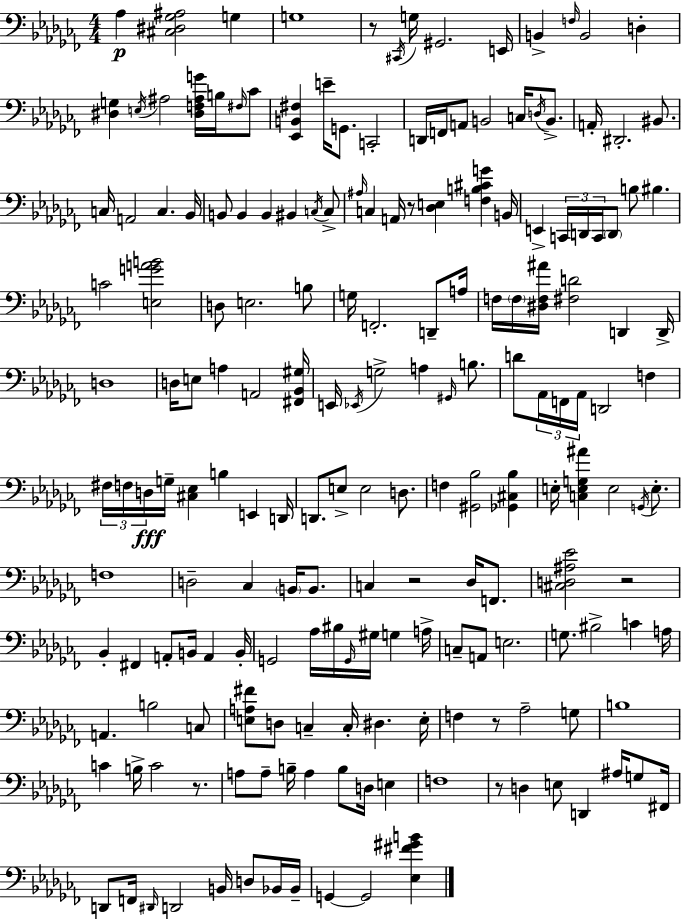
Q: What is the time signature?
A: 4/4